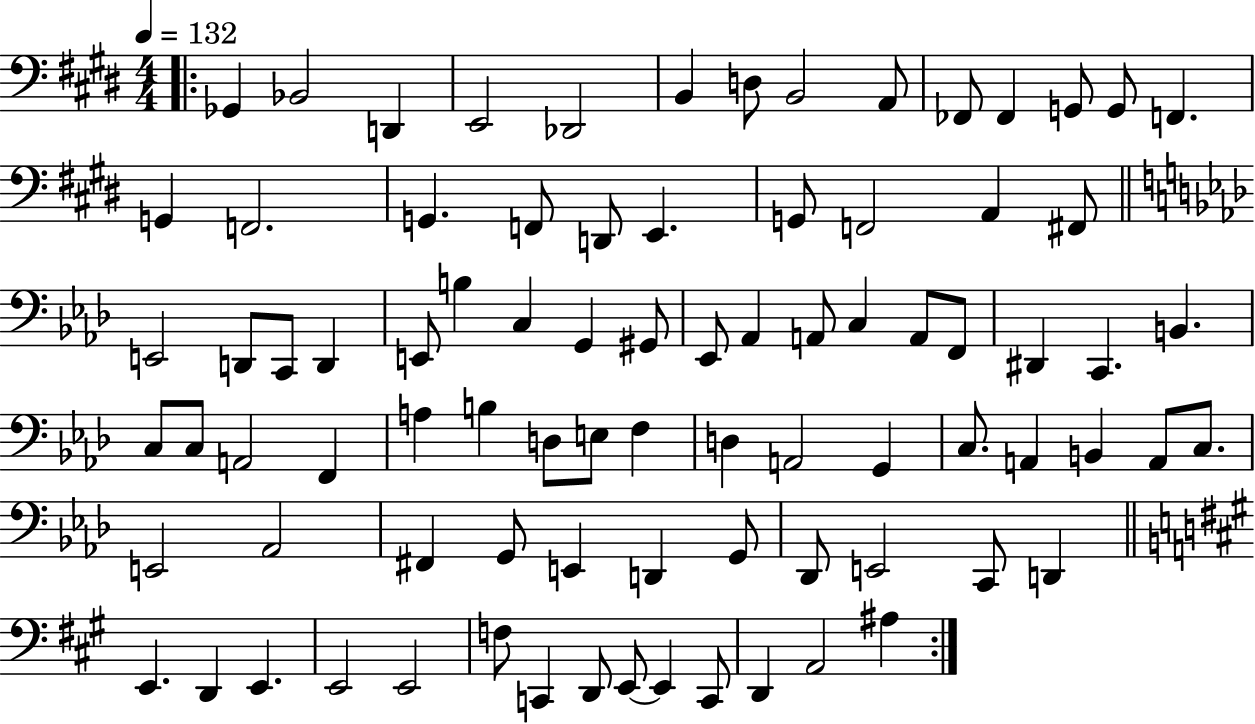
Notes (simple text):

Gb2/q Bb2/h D2/q E2/h Db2/h B2/q D3/e B2/h A2/e Fb2/e Fb2/q G2/e G2/e F2/q. G2/q F2/h. G2/q. F2/e D2/e E2/q. G2/e F2/h A2/q F#2/e E2/h D2/e C2/e D2/q E2/e B3/q C3/q G2/q G#2/e Eb2/e Ab2/q A2/e C3/q A2/e F2/e D#2/q C2/q. B2/q. C3/e C3/e A2/h F2/q A3/q B3/q D3/e E3/e F3/q D3/q A2/h G2/q C3/e. A2/q B2/q A2/e C3/e. E2/h Ab2/h F#2/q G2/e E2/q D2/q G2/e Db2/e E2/h C2/e D2/q E2/q. D2/q E2/q. E2/h E2/h F3/e C2/q D2/e E2/e E2/q C2/e D2/q A2/h A#3/q